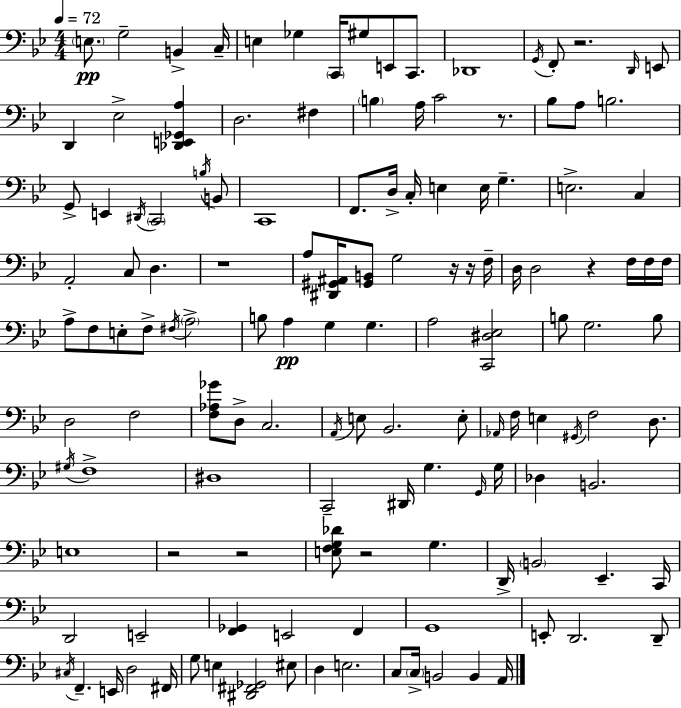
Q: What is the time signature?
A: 4/4